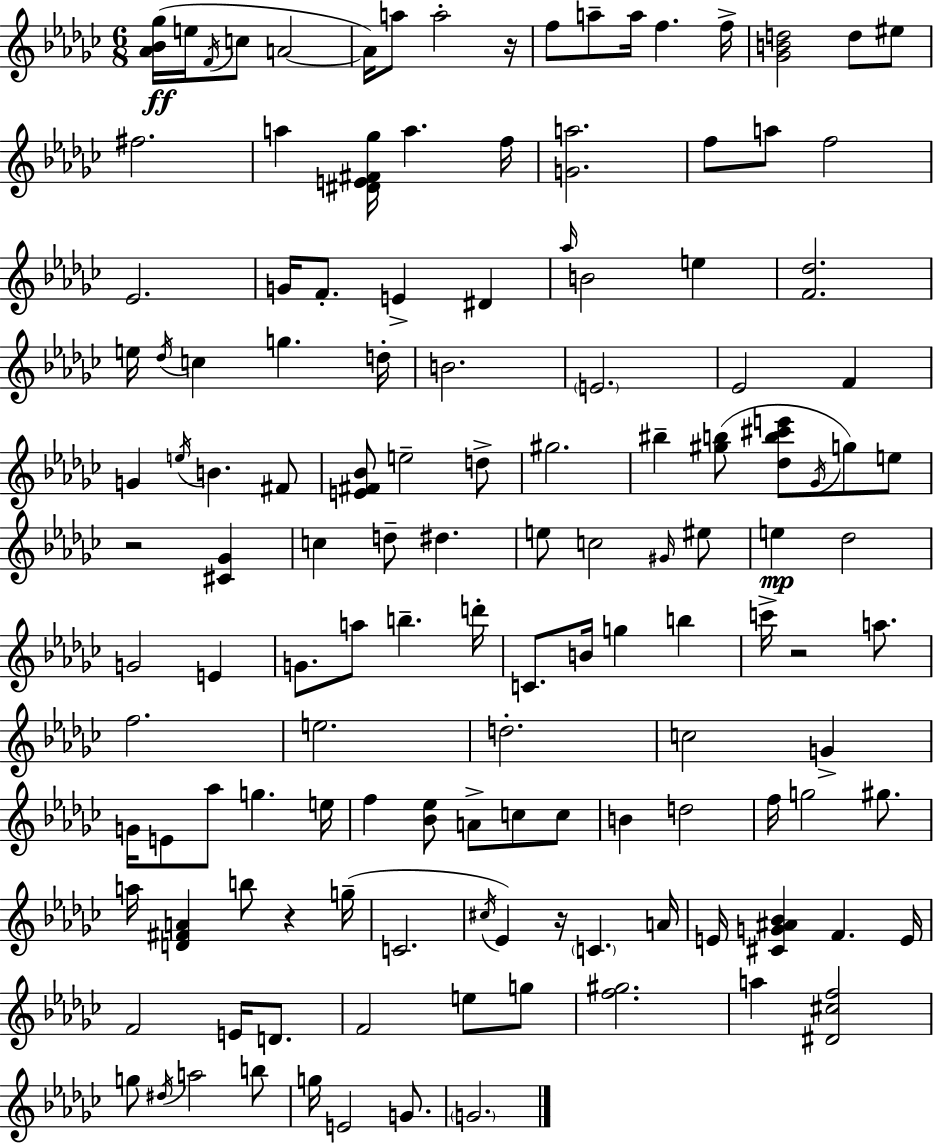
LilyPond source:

{
  \clef treble
  \numericTimeSignature
  \time 6/8
  \key ees \minor
  <aes' bes' ges''>16(\ff e''16 \acciaccatura { f'16 } c''8 a'2~ | a'16) a''8 a''2-. r16 | f''8 a''8-- a''16 f''4. f''16-> | <ges' b' d''>2 d''8 eis''8 | \break fis''2. | a''4 <dis' e' fis' ges''>16 a''4. f''16 | <g' a''>2. | f''8 a''8 f''2 | \break ees'2. | g'16 f'8.-. e'4-> dis'4 | \grace { aes''16 } b'2 e''4 | <f' des''>2. | \break e''16 \acciaccatura { des''16 } c''4 g''4. d''16-. | b'2. | \parenthesize e'2. | ees'2 f'4 | \break g'4 \acciaccatura { e''16 } b'4. fis'8 | <e' fis' bes'>8 e''2-- d''8-> | gis''2. | bis''4-- <gis'' b''>8( <des'' b'' cis''' e'''>8 \acciaccatura { ges'16 }) g''8 e''8 | \break r2 <cis' ges'>4 | c''4 d''8-- dis''4. | e''8 c''2 \grace { gis'16 } eis''8 | e''4\mp des''2 | \break g'2 e'4 | g'8. a''8 b''4.-- d'''16-. | c'8. b'16 g''4 b''4 | c'''16-> r2 a''8. | \break f''2. | e''2. | d''2.-. | c''2 g'4-> | \break g'16 e'8 aes''8 g''4. e''16 | f''4 <bes' ees''>8 a'8-> c''8 c''8 | b'4 d''2 | f''16 g''2 gis''8. | \break a''16 <d' fis' a'>4 b''8 r4 g''16--( | c'2. | \acciaccatura { cis''16 } ees'4) r16 \parenthesize c'4. a'16 | e'16 <cis' g' ais' bes'>4 f'4. e'16 | \break f'2 e'16 d'8. | f'2 e''8 g''8 | <f'' gis''>2. | a''4 <dis' cis'' f''>2 | \break g''8 \acciaccatura { dis''16 } a''2 b''8 | g''16 e'2 g'8. | \parenthesize g'2. | \bar "|."
}